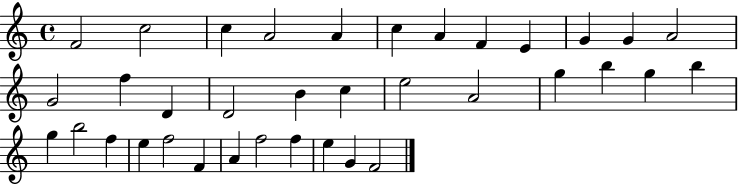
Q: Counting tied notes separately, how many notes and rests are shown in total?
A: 36